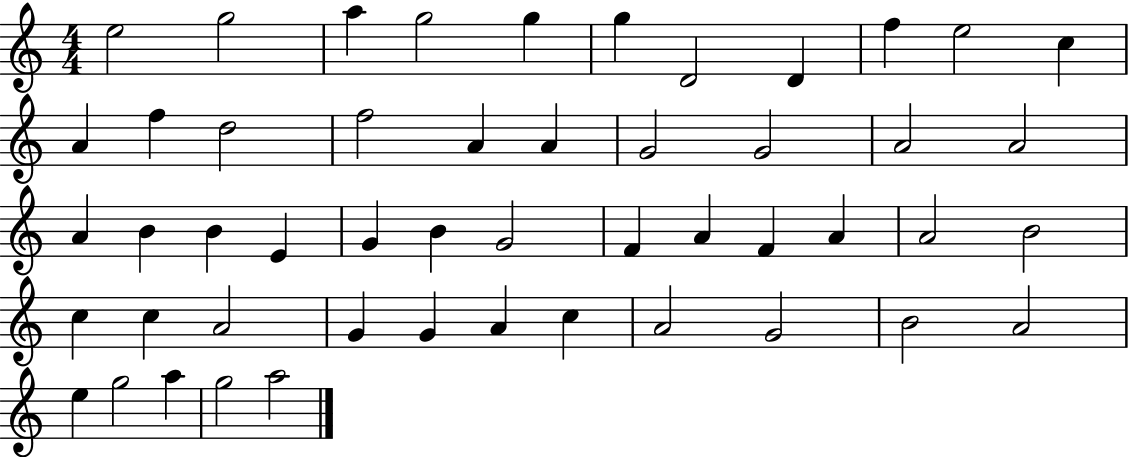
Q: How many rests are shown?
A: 0